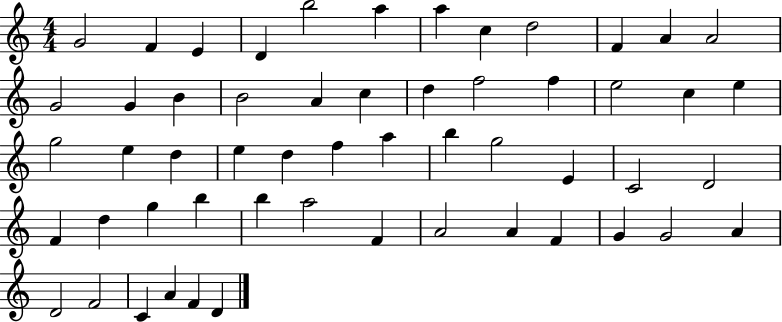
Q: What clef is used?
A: treble